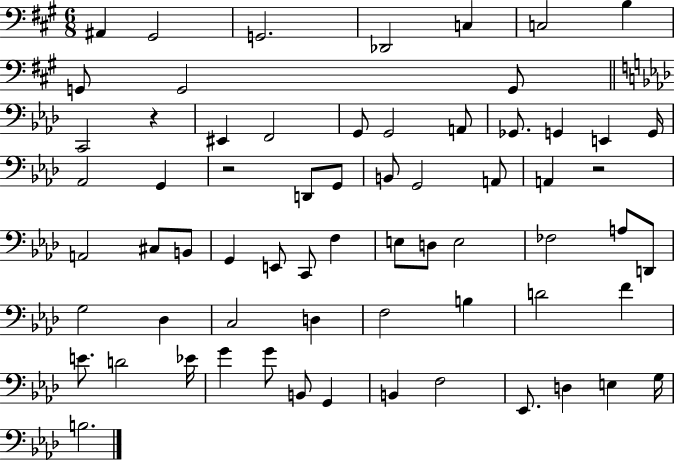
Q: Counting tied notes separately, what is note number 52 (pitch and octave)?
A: Eb4